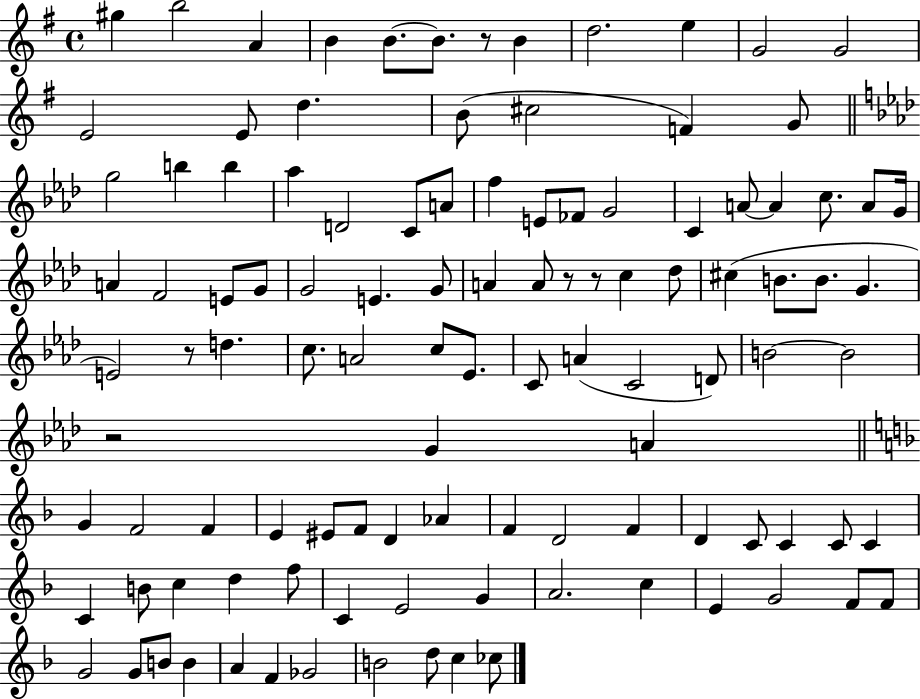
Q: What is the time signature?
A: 4/4